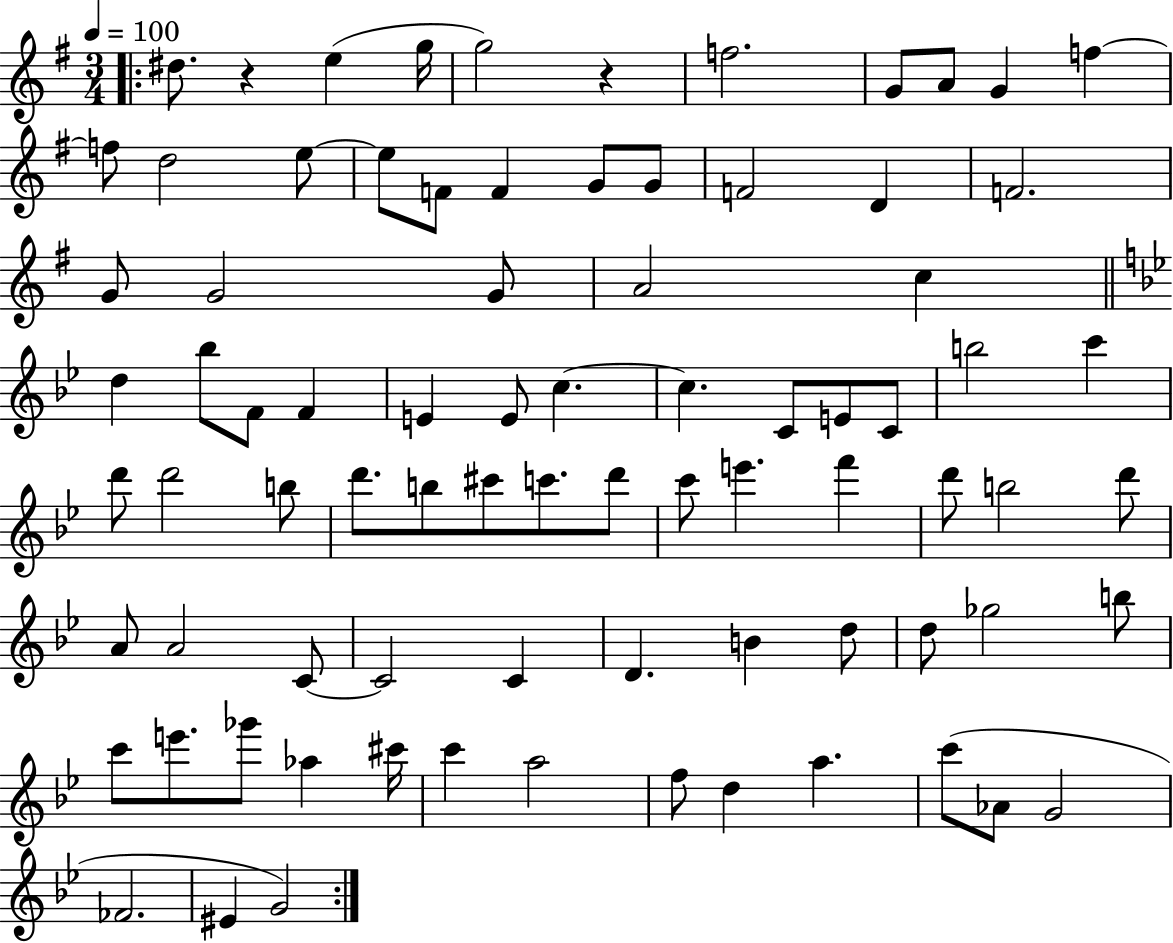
{
  \clef treble
  \numericTimeSignature
  \time 3/4
  \key g \major
  \tempo 4 = 100
  \repeat volta 2 { \bar ".|:" dis''8. r4 e''4( g''16 | g''2) r4 | f''2. | g'8 a'8 g'4 f''4~ | \break f''8 d''2 e''8~ | e''8 f'8 f'4 g'8 g'8 | f'2 d'4 | f'2. | \break g'8 g'2 g'8 | a'2 c''4 | \bar "||" \break \key bes \major d''4 bes''8 f'8 f'4 | e'4 e'8 c''4.~ | c''4. c'8 e'8 c'8 | b''2 c'''4 | \break d'''8 d'''2 b''8 | d'''8. b''8 cis'''8 c'''8. d'''8 | c'''8 e'''4. f'''4 | d'''8 b''2 d'''8 | \break a'8 a'2 c'8~ | c'2 c'4 | d'4. b'4 d''8 | d''8 ges''2 b''8 | \break c'''8 e'''8. ges'''8 aes''4 cis'''16 | c'''4 a''2 | f''8 d''4 a''4. | c'''8( aes'8 g'2 | \break fes'2. | eis'4 g'2) | }
}